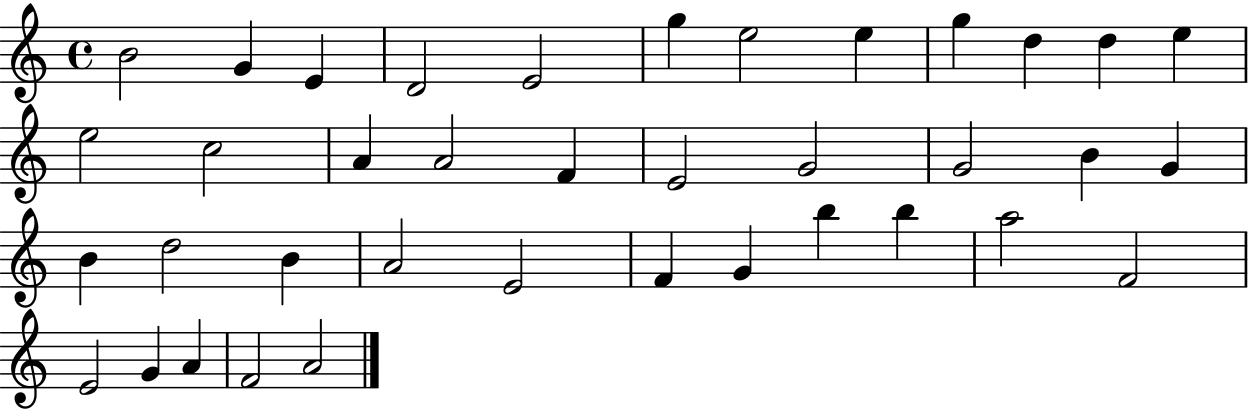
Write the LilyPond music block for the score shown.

{
  \clef treble
  \time 4/4
  \defaultTimeSignature
  \key c \major
  b'2 g'4 e'4 | d'2 e'2 | g''4 e''2 e''4 | g''4 d''4 d''4 e''4 | \break e''2 c''2 | a'4 a'2 f'4 | e'2 g'2 | g'2 b'4 g'4 | \break b'4 d''2 b'4 | a'2 e'2 | f'4 g'4 b''4 b''4 | a''2 f'2 | \break e'2 g'4 a'4 | f'2 a'2 | \bar "|."
}